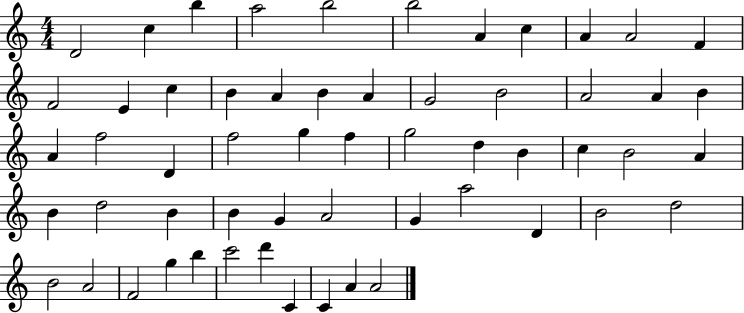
D4/h C5/q B5/q A5/h B5/h B5/h A4/q C5/q A4/q A4/h F4/q F4/h E4/q C5/q B4/q A4/q B4/q A4/q G4/h B4/h A4/h A4/q B4/q A4/q F5/h D4/q F5/h G5/q F5/q G5/h D5/q B4/q C5/q B4/h A4/q B4/q D5/h B4/q B4/q G4/q A4/h G4/q A5/h D4/q B4/h D5/h B4/h A4/h F4/h G5/q B5/q C6/h D6/q C4/q C4/q A4/q A4/h